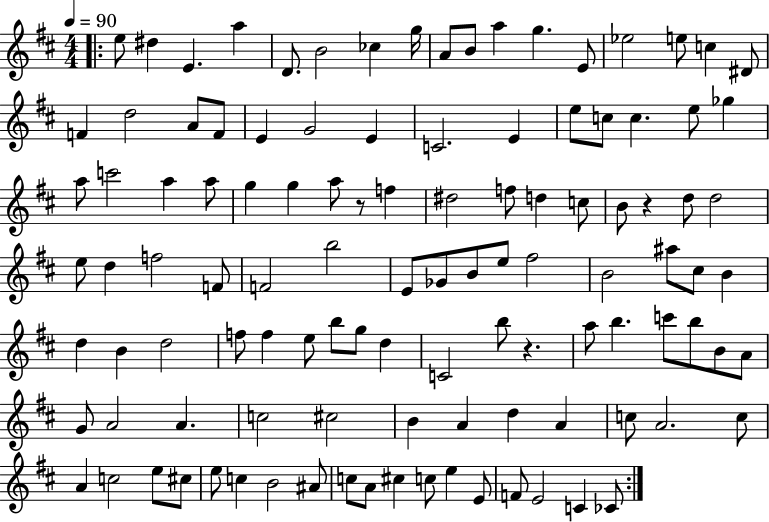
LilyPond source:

{
  \clef treble
  \numericTimeSignature
  \time 4/4
  \key d \major
  \tempo 4 = 90
  \repeat volta 2 { \bar ".|:" e''8 dis''4 e'4. a''4 | d'8. b'2 ces''4 g''16 | a'8 b'8 a''4 g''4. e'8 | ees''2 e''8 c''4 dis'8 | \break f'4 d''2 a'8 f'8 | e'4 g'2 e'4 | c'2. e'4 | e''8 c''8 c''4. e''8 ges''4 | \break a''8 c'''2 a''4 a''8 | g''4 g''4 a''8 r8 f''4 | dis''2 f''8 d''4 c''8 | b'8 r4 d''8 d''2 | \break e''8 d''4 f''2 f'8 | f'2 b''2 | e'8 ges'8 b'8 e''8 fis''2 | b'2 ais''8 cis''8 b'4 | \break d''4 b'4 d''2 | f''8 f''4 e''8 b''8 g''8 d''4 | c'2 b''8 r4. | a''8 b''4. c'''8 b''8 b'8 a'8 | \break g'8 a'2 a'4. | c''2 cis''2 | b'4 a'4 d''4 a'4 | c''8 a'2. c''8 | \break a'4 c''2 e''8 cis''8 | e''8 c''4 b'2 ais'8 | c''8 a'8 cis''4 c''8 e''4 e'8 | f'8 e'2 c'4 ces'8 | \break }
}